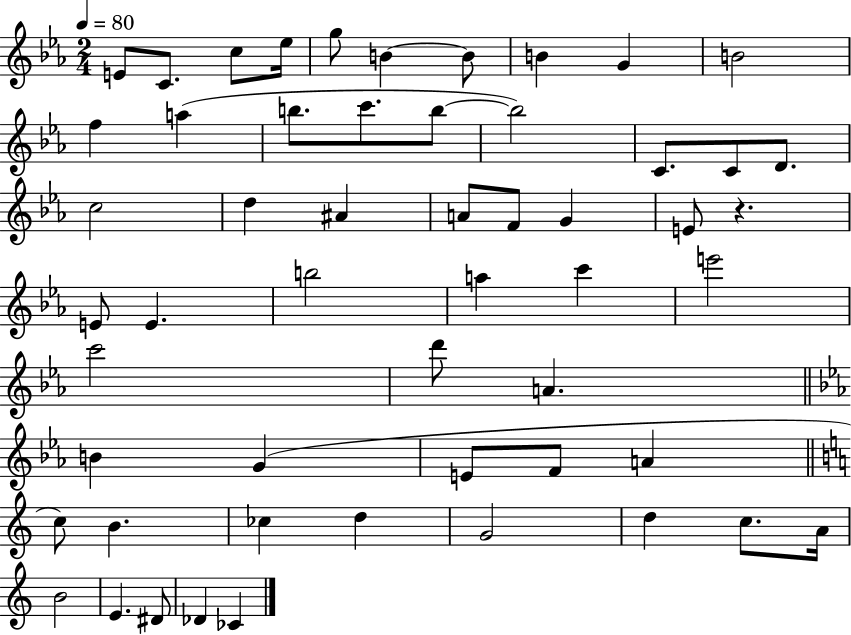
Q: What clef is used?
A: treble